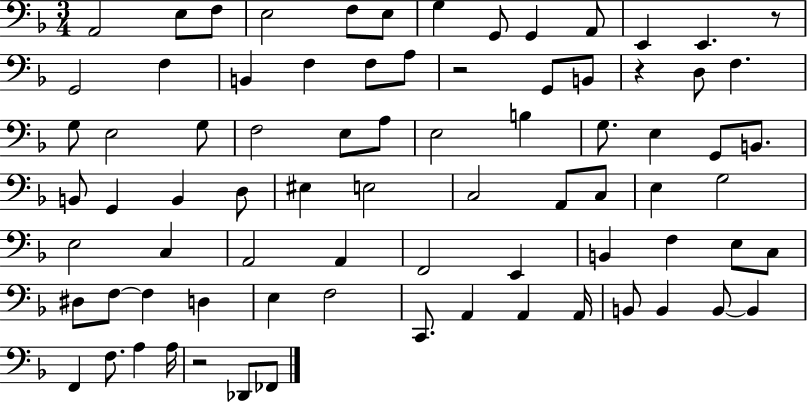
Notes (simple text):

A2/h E3/e F3/e E3/h F3/e E3/e G3/q G2/e G2/q A2/e E2/q E2/q. R/e G2/h F3/q B2/q F3/q F3/e A3/e R/h G2/e B2/e R/q D3/e F3/q. G3/e E3/h G3/e F3/h E3/e A3/e E3/h B3/q G3/e. E3/q G2/e B2/e. B2/e G2/q B2/q D3/e E#3/q E3/h C3/h A2/e C3/e E3/q G3/h E3/h C3/q A2/h A2/q F2/h E2/q B2/q F3/q E3/e C3/e D#3/e F3/e F3/q D3/q E3/q F3/h C2/e. A2/q A2/q A2/s B2/e B2/q B2/e B2/q F2/q F3/e. A3/q A3/s R/h Db2/e Fb2/e